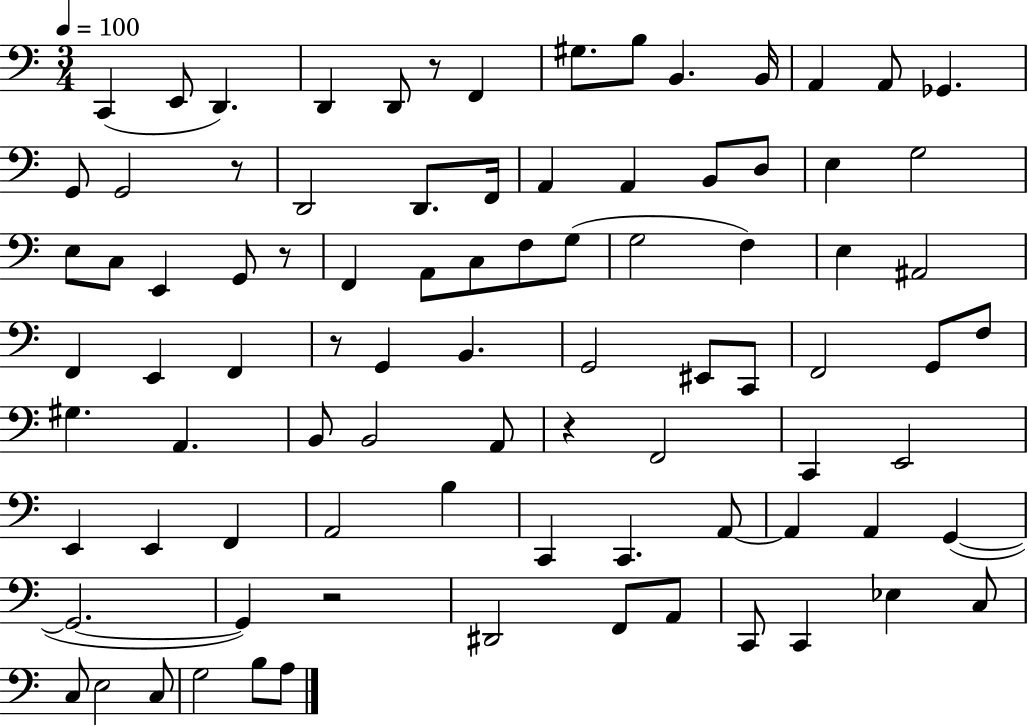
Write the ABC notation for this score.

X:1
T:
M:3/4
L:1/8
Q:1/4=100
K:C clef=bass
(C,,2 E,, D,,3) | D,,2 D,, z F,,2 | ^G,3/2 B, B,,3 B,,/2 | A,,2 A,, _G,,3 |
G,, G,,4 z | D,,4 D,,3/2 F,,/2 | A,,2 A,,2 B,, D, | E,2 G,4 |
E, C, E,,2 G,, z | F,,2 A,, C, F, (G, | G,4 F,2) | E,2 ^A,,4 |
F,,2 E,,2 F,,2 | z G,,2 B,,3 | G,,4 ^E,, C,, | F,,4 G,, F, |
^G,3 A,,3 | B,, B,,4 A,, | z2 F,,4 | C,,2 E,,4 |
E,,2 E,,2 F,,2 | A,,4 B,2 | C,,2 C,,3 A,,- | A,,2 A,,2 (G,,2- |
G,,6- | G,,2) z4 | ^D,,4 F,, A,, | C,, C,,2 _E,2 C, |
C, E,4 C, | G,4 B, A, |]